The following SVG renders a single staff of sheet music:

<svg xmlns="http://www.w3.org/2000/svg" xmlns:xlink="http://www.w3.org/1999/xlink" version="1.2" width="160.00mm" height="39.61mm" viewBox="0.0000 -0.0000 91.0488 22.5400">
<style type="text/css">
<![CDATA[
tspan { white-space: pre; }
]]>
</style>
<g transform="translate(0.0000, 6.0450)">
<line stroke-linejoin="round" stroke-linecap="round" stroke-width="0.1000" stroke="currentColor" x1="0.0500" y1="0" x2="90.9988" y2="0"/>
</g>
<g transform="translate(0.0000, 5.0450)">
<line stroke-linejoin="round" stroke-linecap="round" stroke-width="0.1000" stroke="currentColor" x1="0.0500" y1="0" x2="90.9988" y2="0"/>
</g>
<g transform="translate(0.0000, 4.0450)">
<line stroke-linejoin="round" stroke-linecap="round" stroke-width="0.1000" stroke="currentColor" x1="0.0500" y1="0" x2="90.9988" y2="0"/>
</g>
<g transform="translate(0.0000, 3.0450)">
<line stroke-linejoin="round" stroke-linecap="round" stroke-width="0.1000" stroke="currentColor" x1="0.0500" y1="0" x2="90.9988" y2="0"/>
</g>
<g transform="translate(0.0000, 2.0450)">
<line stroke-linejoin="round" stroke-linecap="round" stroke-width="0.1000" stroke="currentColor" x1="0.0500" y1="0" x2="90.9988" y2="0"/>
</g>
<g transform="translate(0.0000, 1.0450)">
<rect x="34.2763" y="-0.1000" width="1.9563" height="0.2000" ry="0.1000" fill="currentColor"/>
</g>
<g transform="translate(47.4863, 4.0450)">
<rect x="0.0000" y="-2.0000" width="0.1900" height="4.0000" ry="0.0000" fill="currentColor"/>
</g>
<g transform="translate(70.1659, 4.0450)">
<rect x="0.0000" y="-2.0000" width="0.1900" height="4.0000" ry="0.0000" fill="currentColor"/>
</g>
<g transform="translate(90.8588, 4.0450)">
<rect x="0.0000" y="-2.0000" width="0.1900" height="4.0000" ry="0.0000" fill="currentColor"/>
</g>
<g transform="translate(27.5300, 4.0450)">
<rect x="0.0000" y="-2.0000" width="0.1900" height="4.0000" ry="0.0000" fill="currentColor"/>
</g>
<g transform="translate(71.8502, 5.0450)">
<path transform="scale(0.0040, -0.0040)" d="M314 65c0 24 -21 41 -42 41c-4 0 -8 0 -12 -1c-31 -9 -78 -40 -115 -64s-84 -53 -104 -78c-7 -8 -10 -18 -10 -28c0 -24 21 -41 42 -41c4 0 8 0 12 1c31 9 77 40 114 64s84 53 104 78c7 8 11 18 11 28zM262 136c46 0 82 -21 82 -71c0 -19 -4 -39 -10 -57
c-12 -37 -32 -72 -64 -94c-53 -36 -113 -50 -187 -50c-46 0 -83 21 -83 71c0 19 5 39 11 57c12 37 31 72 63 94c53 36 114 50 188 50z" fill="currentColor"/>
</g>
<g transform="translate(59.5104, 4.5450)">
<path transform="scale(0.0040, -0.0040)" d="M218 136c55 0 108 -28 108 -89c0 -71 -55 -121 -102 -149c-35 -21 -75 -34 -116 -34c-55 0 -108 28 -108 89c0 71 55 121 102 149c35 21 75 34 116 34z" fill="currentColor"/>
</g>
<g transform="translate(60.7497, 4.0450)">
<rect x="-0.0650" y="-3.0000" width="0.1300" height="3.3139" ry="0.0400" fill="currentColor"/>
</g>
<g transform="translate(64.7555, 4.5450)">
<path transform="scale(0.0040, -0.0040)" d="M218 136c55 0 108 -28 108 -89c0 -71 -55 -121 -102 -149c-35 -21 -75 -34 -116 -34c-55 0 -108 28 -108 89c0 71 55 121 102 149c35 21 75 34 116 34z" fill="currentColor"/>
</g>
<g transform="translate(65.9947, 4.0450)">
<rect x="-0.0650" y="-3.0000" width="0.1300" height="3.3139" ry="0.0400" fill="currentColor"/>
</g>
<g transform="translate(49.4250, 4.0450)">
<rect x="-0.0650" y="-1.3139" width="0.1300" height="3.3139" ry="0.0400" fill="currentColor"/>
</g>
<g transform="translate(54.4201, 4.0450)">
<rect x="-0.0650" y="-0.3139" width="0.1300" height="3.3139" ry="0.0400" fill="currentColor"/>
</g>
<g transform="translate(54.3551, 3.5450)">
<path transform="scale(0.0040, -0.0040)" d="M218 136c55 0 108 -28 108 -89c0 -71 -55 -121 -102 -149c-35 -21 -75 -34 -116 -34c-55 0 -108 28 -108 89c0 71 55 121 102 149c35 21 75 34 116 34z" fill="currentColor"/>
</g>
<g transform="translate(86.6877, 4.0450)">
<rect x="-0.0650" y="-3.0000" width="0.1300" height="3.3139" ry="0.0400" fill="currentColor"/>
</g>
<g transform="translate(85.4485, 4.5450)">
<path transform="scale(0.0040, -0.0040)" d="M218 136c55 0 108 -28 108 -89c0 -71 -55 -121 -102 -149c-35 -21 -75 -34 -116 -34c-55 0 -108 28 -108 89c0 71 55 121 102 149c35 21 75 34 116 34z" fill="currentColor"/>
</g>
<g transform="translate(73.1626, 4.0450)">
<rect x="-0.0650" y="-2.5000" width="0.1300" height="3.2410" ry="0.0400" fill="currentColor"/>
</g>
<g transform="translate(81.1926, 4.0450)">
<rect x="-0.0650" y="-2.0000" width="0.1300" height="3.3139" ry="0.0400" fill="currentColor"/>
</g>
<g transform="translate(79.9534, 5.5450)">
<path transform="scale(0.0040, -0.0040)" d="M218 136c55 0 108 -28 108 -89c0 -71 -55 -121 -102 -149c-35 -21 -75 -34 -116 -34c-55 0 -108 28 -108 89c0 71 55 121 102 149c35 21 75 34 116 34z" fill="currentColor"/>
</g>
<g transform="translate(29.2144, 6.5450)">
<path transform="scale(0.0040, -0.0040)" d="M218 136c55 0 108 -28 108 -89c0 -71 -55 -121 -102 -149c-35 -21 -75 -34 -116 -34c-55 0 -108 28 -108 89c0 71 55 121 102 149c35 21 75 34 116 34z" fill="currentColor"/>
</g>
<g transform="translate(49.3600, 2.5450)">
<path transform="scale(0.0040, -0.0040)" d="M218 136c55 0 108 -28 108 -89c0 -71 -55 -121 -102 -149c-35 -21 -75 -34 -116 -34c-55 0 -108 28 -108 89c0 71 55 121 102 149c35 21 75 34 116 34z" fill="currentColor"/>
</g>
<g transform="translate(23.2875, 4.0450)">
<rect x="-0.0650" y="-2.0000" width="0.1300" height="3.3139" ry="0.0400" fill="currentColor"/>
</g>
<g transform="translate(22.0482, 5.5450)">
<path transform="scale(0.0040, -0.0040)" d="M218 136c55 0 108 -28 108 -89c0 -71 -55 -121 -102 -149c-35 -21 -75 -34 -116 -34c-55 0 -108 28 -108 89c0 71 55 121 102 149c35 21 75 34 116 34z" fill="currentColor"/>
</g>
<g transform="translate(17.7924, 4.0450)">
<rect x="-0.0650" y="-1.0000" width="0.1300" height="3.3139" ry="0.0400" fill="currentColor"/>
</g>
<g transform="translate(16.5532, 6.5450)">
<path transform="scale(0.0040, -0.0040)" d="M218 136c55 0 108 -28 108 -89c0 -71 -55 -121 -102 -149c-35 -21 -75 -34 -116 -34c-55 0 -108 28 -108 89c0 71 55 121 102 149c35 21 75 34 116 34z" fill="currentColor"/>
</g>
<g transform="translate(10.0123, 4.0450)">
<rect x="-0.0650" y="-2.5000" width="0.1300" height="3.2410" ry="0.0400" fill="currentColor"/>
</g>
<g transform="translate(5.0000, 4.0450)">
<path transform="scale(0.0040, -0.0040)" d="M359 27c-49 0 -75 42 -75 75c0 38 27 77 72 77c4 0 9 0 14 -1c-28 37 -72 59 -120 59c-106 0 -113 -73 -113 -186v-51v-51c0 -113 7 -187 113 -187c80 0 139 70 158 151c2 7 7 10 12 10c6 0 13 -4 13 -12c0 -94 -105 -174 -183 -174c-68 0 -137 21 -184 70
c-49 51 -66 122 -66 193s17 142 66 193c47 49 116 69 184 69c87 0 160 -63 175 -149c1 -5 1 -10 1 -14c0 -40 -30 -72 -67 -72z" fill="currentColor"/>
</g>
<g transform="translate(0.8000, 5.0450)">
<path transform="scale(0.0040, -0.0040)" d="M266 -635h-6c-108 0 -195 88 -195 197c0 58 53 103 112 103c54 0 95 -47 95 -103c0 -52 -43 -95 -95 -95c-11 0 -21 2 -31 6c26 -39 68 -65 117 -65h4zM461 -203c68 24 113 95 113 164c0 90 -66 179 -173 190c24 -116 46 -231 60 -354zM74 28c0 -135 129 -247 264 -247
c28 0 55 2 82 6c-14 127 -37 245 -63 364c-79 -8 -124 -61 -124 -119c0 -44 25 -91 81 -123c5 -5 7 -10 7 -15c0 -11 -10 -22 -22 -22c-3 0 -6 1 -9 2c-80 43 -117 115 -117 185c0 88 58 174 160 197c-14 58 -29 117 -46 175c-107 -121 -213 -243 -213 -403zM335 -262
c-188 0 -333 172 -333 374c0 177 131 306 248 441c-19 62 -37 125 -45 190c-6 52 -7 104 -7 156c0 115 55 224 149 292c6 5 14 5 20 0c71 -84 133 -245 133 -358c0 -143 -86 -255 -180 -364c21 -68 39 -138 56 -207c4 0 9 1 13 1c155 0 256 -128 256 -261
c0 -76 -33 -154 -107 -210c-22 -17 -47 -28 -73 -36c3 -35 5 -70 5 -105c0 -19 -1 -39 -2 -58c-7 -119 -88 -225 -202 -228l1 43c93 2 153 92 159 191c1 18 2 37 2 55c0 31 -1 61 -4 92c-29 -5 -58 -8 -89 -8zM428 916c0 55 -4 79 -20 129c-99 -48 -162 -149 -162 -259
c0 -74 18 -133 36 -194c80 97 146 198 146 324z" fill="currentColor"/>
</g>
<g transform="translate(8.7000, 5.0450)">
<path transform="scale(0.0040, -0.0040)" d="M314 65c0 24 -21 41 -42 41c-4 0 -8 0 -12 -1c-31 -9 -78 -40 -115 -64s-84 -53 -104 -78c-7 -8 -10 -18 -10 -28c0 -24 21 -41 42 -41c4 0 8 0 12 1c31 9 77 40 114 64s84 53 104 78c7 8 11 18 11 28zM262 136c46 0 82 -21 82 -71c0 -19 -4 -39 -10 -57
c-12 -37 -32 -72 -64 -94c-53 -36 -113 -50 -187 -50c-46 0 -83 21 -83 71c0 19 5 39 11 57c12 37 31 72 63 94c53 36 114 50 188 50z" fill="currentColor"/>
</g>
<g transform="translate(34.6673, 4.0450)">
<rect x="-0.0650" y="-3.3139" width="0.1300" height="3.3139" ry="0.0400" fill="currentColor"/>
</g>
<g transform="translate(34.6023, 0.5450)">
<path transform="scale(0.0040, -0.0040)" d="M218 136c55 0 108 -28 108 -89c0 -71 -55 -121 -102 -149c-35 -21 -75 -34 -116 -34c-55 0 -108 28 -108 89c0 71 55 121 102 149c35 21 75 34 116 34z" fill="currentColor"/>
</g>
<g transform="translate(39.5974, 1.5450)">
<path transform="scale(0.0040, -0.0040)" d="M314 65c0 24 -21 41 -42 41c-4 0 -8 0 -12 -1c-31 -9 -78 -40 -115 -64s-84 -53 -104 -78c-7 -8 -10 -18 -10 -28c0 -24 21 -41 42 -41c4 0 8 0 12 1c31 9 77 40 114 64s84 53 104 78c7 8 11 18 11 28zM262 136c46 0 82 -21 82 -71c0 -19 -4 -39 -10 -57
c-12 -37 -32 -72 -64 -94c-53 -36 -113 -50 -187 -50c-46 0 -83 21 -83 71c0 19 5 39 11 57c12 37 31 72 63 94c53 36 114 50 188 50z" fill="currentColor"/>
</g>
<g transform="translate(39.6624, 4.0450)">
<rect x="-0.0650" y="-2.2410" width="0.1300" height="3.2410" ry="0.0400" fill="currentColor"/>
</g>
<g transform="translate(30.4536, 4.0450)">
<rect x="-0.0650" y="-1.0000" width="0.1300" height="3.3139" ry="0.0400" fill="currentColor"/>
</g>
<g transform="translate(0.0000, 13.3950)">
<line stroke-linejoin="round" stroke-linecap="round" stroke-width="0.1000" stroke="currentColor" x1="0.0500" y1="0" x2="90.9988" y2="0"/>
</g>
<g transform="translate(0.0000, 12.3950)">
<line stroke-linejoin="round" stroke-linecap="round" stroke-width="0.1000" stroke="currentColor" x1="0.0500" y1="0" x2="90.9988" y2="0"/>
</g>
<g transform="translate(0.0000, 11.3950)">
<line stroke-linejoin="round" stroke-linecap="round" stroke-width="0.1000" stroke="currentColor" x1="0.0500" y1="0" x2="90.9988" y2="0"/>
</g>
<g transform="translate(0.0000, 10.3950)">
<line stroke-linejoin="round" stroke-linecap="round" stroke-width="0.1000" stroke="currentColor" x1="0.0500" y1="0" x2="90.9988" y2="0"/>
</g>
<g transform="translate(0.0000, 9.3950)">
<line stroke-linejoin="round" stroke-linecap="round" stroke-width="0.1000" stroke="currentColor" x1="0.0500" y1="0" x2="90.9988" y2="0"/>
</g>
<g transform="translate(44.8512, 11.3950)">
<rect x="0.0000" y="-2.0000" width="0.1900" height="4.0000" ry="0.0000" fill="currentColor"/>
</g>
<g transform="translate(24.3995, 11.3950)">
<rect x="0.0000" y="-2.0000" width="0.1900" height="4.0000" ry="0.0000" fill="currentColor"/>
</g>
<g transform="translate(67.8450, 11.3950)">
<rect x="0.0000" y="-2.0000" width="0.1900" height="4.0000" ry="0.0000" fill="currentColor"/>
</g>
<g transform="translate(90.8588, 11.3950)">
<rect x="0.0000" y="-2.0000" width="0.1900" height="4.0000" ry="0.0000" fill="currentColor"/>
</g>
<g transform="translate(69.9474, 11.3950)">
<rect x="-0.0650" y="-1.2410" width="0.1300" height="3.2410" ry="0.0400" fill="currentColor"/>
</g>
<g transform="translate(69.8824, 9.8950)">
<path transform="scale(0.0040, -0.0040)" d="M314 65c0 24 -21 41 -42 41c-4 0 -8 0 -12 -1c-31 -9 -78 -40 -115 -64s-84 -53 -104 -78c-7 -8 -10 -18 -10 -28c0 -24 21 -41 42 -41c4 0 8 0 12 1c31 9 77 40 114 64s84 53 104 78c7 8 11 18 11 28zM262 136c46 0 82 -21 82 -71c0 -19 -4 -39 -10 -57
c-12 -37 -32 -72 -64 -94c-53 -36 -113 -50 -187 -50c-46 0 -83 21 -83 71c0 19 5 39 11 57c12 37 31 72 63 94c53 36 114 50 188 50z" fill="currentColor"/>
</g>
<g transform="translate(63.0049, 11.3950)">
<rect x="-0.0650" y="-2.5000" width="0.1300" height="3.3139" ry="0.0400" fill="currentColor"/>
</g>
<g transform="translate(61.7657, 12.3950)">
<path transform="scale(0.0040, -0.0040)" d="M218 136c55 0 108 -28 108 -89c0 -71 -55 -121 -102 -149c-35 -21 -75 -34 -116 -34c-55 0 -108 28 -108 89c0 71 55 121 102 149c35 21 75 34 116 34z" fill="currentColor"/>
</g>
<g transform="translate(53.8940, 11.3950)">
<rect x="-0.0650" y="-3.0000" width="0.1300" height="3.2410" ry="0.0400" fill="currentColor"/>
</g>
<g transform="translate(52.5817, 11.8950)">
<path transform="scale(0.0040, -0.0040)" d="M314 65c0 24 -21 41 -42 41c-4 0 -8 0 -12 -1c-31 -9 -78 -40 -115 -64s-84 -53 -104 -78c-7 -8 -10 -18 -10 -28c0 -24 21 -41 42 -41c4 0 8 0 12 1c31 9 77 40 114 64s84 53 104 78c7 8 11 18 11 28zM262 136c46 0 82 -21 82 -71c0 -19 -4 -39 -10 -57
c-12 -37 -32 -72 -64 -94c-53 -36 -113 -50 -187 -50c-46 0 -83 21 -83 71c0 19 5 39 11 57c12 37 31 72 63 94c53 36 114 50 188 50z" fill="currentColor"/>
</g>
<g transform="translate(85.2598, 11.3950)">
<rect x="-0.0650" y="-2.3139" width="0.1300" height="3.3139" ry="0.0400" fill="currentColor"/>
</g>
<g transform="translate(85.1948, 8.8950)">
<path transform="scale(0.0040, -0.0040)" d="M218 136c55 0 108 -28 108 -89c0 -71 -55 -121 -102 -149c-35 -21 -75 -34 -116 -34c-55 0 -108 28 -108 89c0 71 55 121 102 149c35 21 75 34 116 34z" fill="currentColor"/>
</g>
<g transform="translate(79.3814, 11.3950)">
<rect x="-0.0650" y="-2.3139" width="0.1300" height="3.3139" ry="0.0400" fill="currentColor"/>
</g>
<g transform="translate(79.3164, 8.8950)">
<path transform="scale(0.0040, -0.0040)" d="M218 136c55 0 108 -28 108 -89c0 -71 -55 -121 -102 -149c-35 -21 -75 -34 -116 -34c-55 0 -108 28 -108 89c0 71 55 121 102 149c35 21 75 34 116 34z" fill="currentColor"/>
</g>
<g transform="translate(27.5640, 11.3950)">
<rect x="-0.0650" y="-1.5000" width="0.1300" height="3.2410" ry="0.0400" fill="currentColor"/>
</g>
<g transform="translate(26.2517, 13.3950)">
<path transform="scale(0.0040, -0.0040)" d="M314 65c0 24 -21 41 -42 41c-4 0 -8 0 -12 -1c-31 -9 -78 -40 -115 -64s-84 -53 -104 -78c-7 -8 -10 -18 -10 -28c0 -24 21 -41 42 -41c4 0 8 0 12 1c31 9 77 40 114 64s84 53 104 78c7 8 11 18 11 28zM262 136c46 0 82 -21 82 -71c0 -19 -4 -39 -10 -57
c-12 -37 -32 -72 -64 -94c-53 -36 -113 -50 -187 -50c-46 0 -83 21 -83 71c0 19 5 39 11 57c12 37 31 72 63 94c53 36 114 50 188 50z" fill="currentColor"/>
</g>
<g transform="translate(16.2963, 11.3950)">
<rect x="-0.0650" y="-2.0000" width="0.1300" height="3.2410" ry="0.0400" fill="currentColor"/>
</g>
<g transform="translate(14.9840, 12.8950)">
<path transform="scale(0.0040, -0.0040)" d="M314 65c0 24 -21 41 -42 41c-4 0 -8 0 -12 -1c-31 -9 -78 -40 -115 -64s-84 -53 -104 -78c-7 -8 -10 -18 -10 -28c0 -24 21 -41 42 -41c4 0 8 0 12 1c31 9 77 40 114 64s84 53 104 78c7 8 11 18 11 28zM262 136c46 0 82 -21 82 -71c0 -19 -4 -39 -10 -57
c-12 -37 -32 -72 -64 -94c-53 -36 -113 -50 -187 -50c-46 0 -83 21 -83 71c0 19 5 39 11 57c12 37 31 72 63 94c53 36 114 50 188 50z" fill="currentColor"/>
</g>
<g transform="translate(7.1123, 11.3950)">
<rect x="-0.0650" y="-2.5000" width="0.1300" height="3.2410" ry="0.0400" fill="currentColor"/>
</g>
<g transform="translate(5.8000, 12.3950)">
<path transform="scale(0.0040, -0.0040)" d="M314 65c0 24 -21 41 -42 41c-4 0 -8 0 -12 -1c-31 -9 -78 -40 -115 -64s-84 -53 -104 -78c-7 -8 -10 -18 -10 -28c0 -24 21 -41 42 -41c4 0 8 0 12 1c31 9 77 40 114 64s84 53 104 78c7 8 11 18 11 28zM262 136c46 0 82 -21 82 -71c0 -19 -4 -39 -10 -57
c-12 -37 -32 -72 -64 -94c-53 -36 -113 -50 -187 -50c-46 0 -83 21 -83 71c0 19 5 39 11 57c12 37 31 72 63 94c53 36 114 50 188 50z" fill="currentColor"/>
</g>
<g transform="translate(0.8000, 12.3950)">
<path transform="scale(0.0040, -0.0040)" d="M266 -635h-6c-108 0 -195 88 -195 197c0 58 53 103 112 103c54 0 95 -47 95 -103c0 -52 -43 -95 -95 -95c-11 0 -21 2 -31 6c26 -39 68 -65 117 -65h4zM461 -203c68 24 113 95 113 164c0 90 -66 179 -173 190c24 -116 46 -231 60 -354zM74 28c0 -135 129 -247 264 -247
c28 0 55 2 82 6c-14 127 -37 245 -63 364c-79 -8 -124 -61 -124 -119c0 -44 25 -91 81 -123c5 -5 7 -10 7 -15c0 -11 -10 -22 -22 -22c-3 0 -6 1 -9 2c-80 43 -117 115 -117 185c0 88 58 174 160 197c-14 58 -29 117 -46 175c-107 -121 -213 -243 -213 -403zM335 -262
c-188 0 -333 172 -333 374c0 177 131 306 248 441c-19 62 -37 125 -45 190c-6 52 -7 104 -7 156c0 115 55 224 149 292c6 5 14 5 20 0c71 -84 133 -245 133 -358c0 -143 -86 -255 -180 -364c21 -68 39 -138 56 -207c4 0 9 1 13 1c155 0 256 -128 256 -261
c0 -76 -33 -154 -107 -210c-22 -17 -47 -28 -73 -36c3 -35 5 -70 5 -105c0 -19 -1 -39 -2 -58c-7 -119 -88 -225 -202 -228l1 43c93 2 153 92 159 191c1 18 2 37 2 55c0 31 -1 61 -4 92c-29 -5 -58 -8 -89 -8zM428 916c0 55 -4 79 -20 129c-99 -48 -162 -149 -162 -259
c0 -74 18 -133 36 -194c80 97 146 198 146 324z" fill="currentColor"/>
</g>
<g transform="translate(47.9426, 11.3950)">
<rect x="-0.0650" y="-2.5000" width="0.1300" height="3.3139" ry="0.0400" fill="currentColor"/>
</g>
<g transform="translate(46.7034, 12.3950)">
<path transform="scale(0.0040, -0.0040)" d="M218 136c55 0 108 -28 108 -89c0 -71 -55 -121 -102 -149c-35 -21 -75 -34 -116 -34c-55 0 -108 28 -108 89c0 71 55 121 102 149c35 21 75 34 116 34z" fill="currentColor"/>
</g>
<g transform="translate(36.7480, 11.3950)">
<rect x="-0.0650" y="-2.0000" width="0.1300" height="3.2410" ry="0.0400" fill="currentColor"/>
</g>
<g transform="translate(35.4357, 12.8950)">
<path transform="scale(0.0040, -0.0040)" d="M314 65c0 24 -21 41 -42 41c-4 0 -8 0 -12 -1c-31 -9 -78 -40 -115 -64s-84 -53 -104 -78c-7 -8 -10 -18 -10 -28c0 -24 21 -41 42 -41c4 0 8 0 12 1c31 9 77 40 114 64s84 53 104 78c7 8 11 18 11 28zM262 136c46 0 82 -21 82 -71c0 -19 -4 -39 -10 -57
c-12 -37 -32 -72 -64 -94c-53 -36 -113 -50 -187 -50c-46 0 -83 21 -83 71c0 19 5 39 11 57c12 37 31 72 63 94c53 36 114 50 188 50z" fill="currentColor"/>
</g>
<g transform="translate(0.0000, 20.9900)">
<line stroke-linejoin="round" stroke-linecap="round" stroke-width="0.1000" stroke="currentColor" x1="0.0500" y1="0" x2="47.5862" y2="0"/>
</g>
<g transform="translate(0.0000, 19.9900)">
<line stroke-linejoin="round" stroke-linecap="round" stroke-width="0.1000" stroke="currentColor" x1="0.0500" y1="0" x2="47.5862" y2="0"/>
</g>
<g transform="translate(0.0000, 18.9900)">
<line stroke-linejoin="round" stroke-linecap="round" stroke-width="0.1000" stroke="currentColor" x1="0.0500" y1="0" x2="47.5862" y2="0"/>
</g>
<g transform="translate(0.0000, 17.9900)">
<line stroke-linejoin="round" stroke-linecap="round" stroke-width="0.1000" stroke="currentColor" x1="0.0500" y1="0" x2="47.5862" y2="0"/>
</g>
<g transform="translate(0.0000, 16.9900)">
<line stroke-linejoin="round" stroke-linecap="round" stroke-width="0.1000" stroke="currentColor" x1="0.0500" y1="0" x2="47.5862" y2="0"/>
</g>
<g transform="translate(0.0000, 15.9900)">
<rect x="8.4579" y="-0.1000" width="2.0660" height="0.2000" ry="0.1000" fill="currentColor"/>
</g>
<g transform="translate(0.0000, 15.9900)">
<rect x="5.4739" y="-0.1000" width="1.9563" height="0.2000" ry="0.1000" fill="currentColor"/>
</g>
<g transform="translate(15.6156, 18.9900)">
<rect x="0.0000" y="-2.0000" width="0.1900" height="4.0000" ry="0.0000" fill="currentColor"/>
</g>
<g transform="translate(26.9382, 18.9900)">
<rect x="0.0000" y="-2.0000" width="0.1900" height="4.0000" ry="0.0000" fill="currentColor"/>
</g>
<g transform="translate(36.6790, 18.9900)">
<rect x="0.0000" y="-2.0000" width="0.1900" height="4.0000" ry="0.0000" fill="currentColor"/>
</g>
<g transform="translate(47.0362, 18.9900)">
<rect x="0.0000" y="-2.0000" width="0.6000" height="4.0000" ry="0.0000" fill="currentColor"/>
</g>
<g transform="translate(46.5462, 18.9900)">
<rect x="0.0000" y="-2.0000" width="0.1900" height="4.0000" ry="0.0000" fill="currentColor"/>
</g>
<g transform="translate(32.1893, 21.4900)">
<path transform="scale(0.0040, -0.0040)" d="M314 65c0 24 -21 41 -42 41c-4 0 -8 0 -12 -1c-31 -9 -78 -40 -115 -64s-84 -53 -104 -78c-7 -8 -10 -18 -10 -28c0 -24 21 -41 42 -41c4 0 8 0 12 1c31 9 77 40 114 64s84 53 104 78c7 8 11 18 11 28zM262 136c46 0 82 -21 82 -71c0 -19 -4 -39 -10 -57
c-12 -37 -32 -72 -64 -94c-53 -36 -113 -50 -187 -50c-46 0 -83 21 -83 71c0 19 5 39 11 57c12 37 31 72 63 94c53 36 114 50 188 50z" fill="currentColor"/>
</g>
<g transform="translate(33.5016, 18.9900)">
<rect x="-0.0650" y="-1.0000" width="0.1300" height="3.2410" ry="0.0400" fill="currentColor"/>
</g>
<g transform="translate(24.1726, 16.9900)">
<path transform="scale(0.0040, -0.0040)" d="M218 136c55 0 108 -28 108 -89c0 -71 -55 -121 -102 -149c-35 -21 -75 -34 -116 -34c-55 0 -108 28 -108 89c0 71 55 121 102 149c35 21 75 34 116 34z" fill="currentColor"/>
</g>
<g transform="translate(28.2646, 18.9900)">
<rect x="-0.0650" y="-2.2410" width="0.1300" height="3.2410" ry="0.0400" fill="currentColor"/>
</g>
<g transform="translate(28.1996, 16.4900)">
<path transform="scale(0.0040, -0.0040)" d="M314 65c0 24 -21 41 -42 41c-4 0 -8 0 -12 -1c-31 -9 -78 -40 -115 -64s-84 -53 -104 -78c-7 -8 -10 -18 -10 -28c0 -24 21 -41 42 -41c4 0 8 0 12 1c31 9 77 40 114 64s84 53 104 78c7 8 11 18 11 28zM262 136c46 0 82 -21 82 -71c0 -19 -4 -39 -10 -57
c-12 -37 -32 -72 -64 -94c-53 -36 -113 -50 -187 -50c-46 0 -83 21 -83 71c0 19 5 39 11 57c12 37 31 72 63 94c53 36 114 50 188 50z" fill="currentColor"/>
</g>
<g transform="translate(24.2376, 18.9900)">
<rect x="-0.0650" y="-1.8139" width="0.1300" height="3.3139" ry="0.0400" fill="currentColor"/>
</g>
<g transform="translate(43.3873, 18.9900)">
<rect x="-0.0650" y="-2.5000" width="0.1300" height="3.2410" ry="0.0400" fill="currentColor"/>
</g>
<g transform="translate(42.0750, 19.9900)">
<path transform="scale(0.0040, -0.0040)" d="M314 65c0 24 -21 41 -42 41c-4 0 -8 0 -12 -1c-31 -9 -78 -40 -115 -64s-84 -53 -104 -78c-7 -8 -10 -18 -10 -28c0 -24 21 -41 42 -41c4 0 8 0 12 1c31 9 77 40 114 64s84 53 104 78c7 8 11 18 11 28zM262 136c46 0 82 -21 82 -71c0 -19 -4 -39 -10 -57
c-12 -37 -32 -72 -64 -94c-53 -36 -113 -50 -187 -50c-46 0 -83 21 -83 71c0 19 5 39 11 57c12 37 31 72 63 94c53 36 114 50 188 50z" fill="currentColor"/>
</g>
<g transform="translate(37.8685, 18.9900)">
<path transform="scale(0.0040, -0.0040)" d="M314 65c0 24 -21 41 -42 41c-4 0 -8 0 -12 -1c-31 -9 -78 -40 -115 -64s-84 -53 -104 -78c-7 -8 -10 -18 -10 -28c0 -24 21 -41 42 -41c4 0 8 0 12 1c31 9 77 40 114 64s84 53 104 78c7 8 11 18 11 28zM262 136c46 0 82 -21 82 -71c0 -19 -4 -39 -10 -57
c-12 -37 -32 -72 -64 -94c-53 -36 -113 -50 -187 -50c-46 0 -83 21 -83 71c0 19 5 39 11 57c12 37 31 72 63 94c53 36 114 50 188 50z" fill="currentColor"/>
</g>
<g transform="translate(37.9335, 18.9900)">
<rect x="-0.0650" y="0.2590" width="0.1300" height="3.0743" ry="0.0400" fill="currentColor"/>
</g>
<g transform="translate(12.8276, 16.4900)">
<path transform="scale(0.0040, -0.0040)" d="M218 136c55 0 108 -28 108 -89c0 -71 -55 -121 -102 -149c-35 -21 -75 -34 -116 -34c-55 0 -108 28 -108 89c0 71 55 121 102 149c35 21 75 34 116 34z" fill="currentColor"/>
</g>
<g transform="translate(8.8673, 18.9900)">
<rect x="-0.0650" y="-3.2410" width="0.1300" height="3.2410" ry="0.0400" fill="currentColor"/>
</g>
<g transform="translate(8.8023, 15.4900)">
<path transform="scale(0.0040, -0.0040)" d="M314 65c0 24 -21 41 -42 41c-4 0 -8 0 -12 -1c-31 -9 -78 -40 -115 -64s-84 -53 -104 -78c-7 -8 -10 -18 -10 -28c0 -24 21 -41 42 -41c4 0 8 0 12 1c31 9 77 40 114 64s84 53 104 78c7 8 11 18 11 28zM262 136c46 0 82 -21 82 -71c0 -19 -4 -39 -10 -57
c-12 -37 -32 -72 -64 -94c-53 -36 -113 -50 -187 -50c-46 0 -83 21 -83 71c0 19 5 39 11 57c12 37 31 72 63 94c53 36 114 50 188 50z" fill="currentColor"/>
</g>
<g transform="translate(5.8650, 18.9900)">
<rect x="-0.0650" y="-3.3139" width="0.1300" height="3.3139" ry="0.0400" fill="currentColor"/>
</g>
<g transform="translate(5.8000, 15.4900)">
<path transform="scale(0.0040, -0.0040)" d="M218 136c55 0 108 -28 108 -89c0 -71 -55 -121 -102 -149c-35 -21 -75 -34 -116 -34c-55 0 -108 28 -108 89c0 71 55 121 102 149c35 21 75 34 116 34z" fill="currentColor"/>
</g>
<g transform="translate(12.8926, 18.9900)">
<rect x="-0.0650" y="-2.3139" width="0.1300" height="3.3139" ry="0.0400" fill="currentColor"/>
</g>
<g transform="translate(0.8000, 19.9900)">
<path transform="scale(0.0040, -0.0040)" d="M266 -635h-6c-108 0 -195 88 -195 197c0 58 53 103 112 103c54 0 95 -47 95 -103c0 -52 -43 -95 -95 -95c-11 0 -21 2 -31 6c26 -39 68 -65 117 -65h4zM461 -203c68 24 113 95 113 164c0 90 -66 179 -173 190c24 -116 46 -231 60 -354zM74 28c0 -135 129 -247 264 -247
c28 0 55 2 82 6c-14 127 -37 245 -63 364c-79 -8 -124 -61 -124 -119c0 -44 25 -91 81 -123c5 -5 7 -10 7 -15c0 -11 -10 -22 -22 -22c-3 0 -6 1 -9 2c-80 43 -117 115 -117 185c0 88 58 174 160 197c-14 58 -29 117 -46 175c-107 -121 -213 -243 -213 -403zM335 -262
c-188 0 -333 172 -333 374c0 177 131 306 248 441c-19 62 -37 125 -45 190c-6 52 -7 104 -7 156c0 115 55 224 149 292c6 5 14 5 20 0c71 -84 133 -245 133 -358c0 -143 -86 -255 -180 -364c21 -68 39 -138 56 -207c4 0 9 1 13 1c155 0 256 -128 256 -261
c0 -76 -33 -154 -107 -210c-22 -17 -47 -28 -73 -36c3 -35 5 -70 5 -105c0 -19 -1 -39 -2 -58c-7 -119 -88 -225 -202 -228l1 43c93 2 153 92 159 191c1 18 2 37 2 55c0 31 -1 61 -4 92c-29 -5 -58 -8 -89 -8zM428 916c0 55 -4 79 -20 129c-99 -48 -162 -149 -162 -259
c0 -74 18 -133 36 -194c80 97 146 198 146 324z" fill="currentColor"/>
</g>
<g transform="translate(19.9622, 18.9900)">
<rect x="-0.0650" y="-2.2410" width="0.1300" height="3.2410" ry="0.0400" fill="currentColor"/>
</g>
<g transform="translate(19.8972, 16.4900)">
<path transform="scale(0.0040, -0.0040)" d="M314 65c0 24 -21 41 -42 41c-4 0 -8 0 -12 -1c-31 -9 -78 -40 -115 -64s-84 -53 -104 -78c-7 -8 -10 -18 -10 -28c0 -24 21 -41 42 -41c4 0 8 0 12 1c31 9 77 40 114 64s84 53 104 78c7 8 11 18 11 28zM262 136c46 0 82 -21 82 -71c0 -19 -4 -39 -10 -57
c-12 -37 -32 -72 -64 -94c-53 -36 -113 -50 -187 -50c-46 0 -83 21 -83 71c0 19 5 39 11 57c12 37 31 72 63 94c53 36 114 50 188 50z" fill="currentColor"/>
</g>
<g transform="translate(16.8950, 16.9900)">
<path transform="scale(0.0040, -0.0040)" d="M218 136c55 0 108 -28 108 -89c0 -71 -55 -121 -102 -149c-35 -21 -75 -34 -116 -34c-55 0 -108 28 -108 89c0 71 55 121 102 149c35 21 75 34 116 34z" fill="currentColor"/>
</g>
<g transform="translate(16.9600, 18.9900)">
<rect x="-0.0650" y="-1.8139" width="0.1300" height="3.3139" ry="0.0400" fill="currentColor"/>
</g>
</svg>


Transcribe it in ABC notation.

X:1
T:
M:C
L:1/8
K:C
G4 D2 F2 | D2 b2 g4 | e2 c2 A2 A2 | G4 F2 A2 |
G4 F4 | E4 F4 | G2 A4 G2 | e4 g2 g2 |
b2 b4 g2 | f2 g4 f2 | g4 D4 | B4 G4 |]